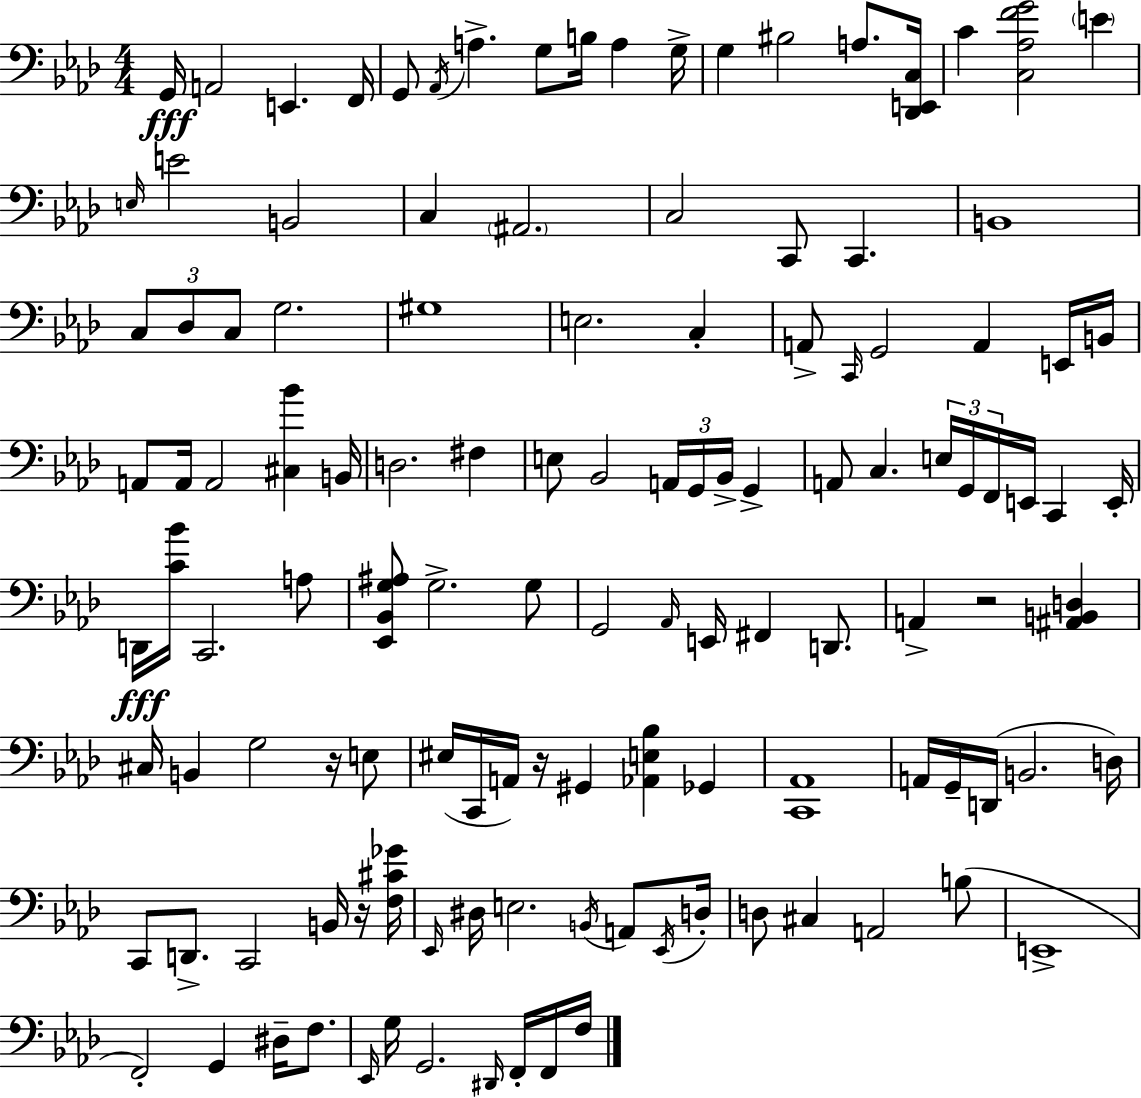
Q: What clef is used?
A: bass